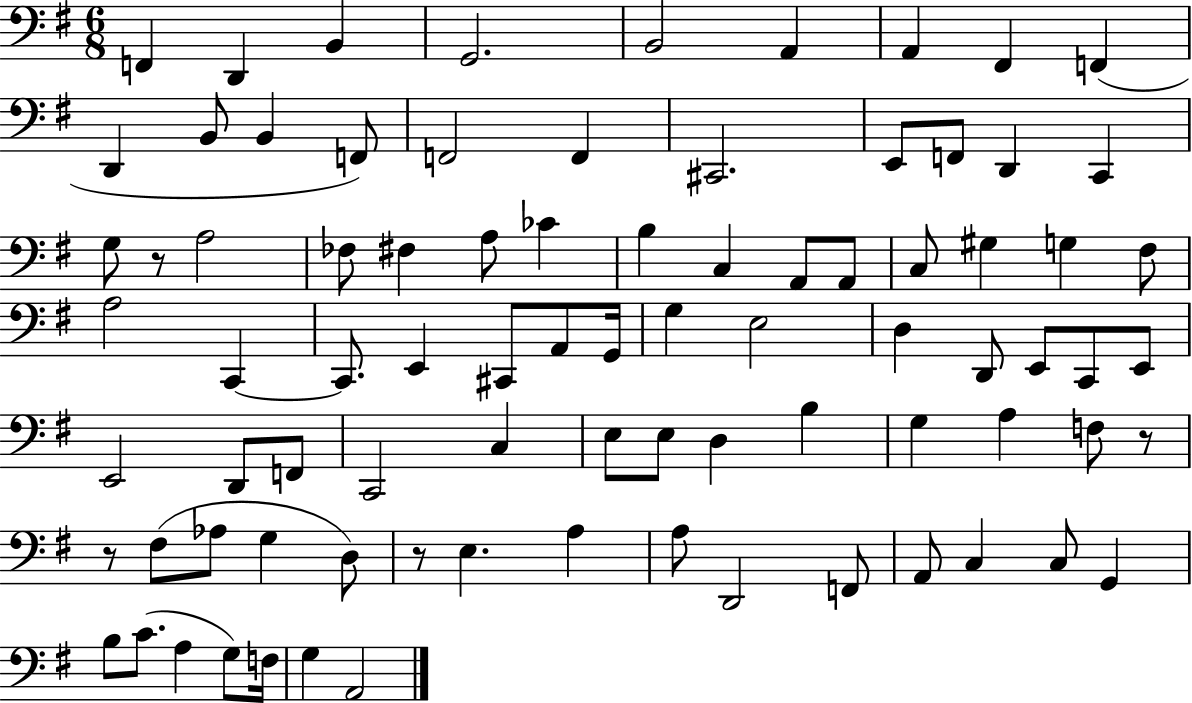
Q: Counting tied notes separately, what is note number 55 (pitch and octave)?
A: E3